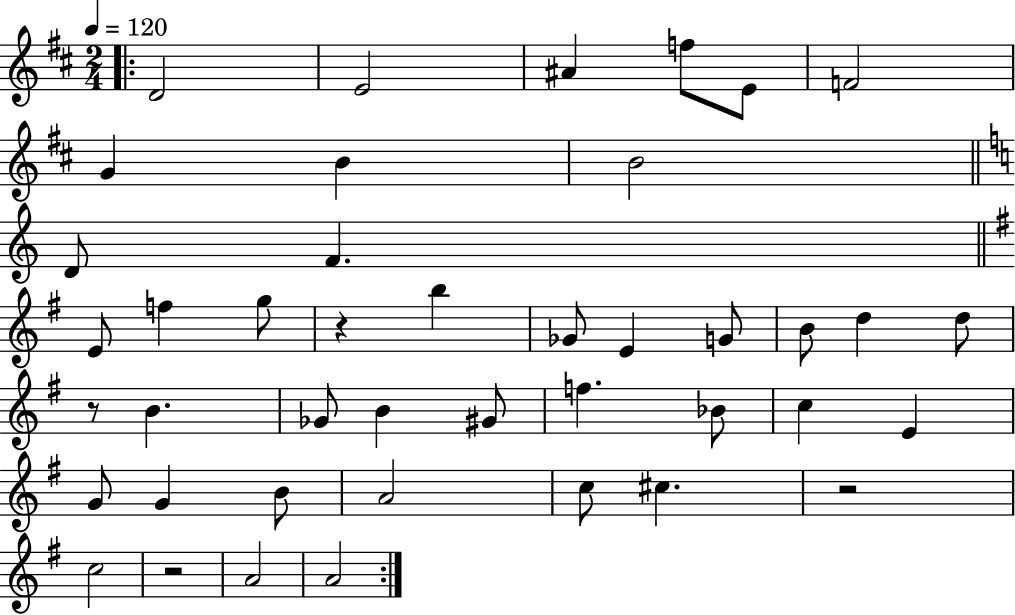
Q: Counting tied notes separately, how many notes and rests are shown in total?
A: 42